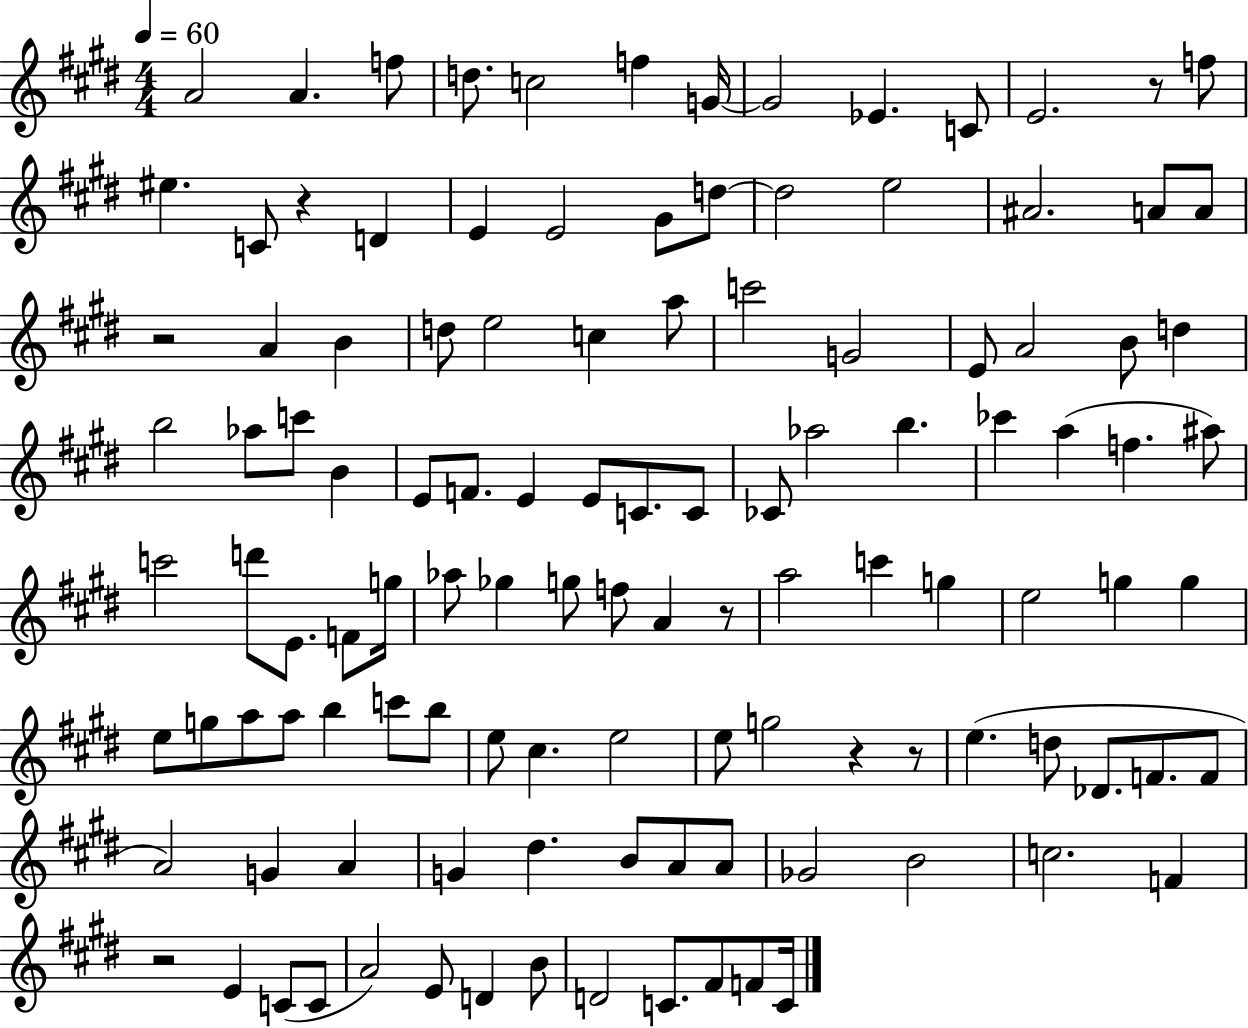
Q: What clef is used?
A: treble